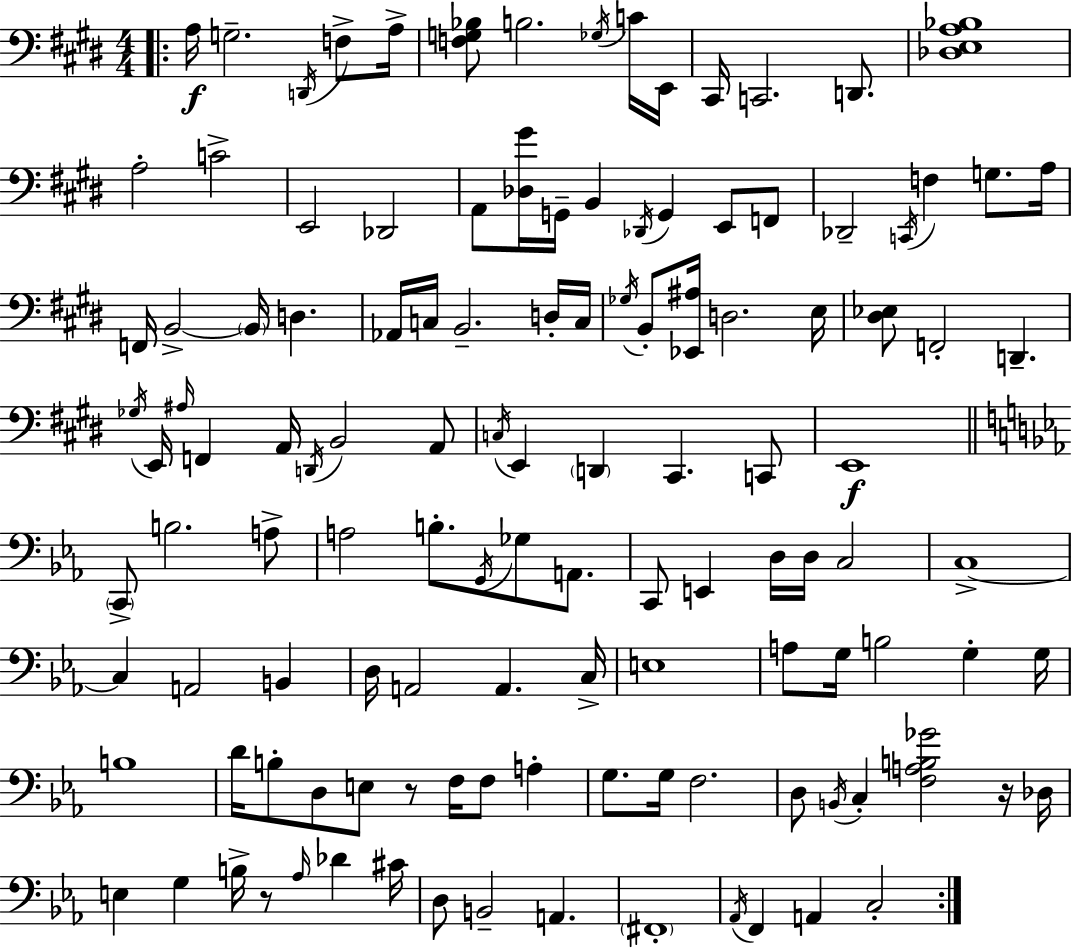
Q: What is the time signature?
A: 4/4